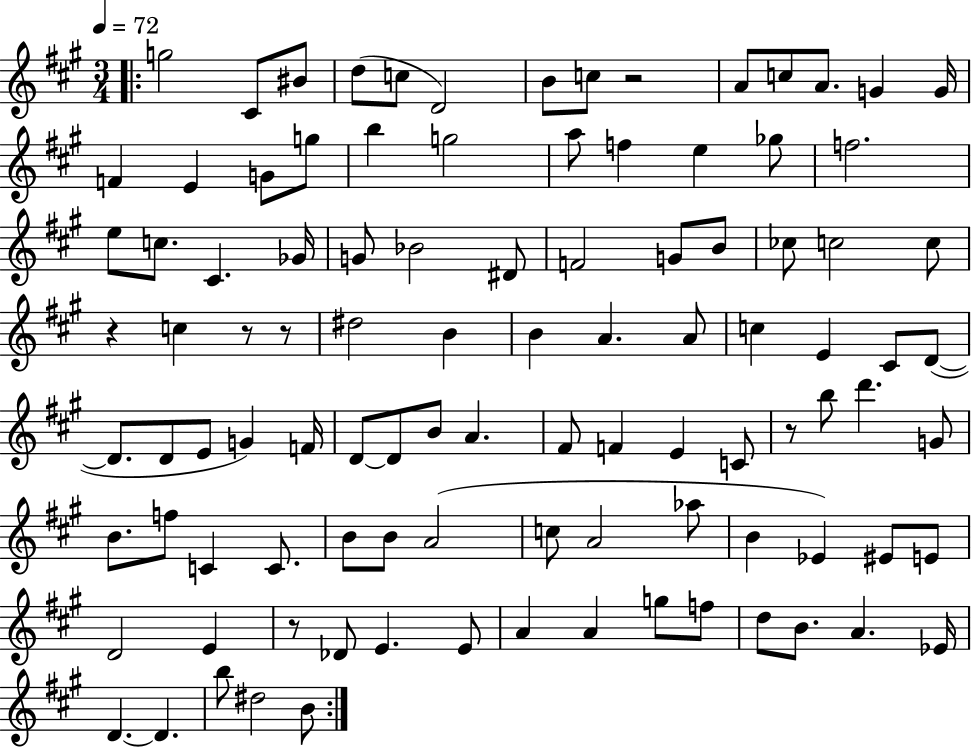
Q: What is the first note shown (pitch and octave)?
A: G5